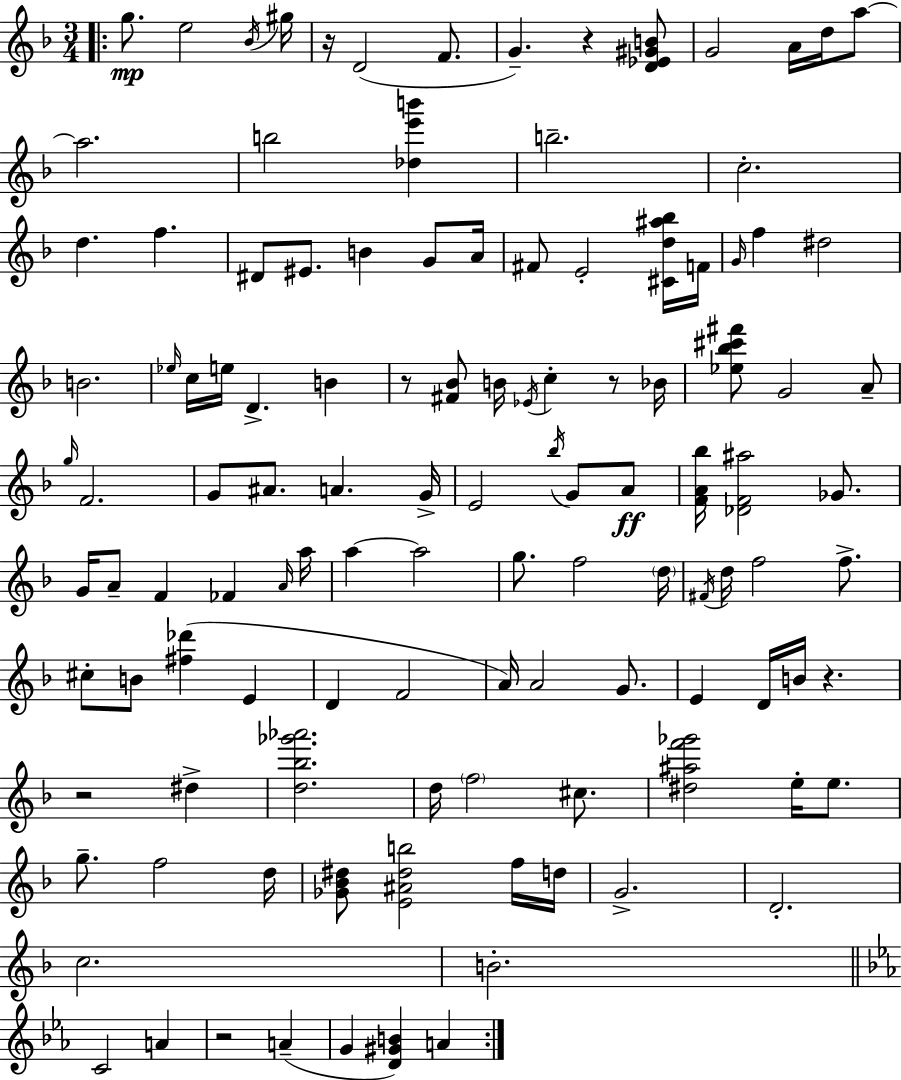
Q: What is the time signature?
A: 3/4